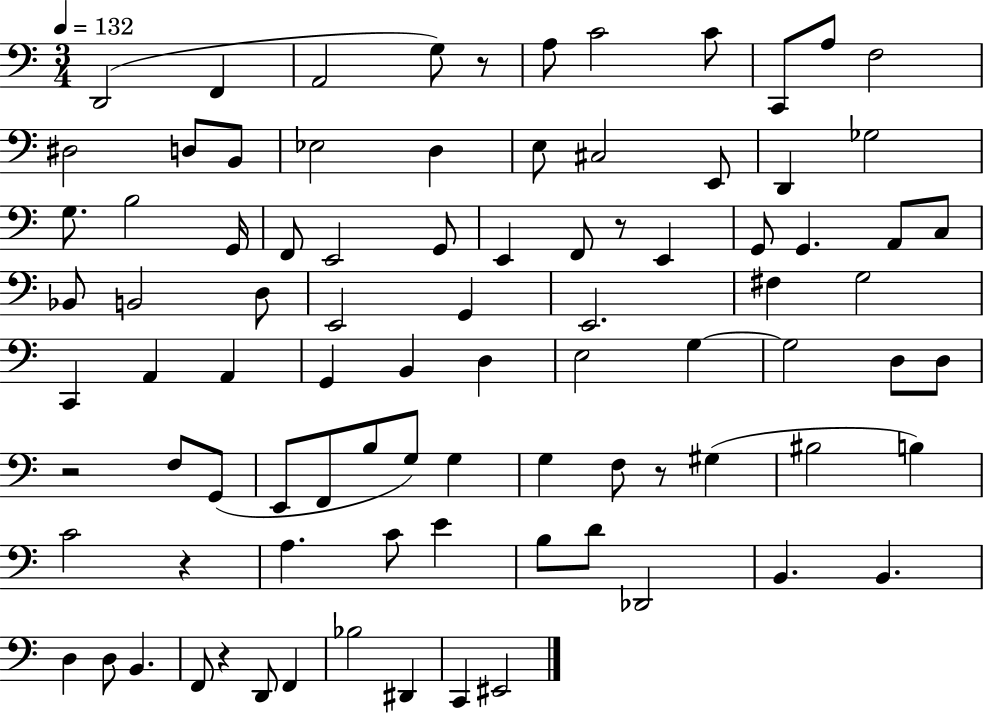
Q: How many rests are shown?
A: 6